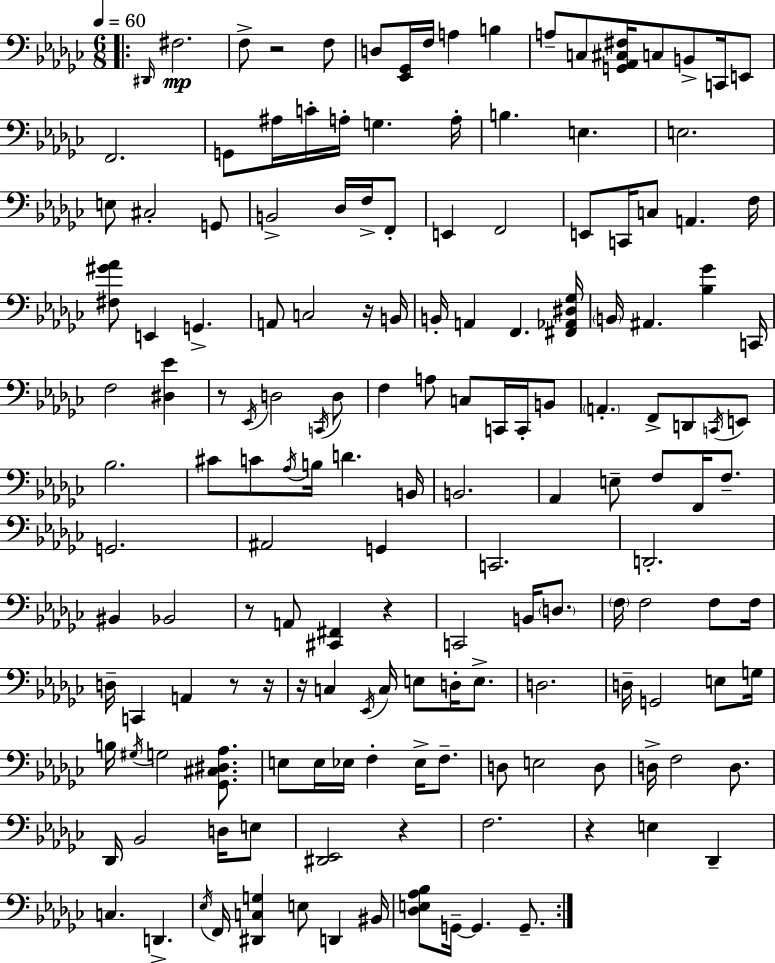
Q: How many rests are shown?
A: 10